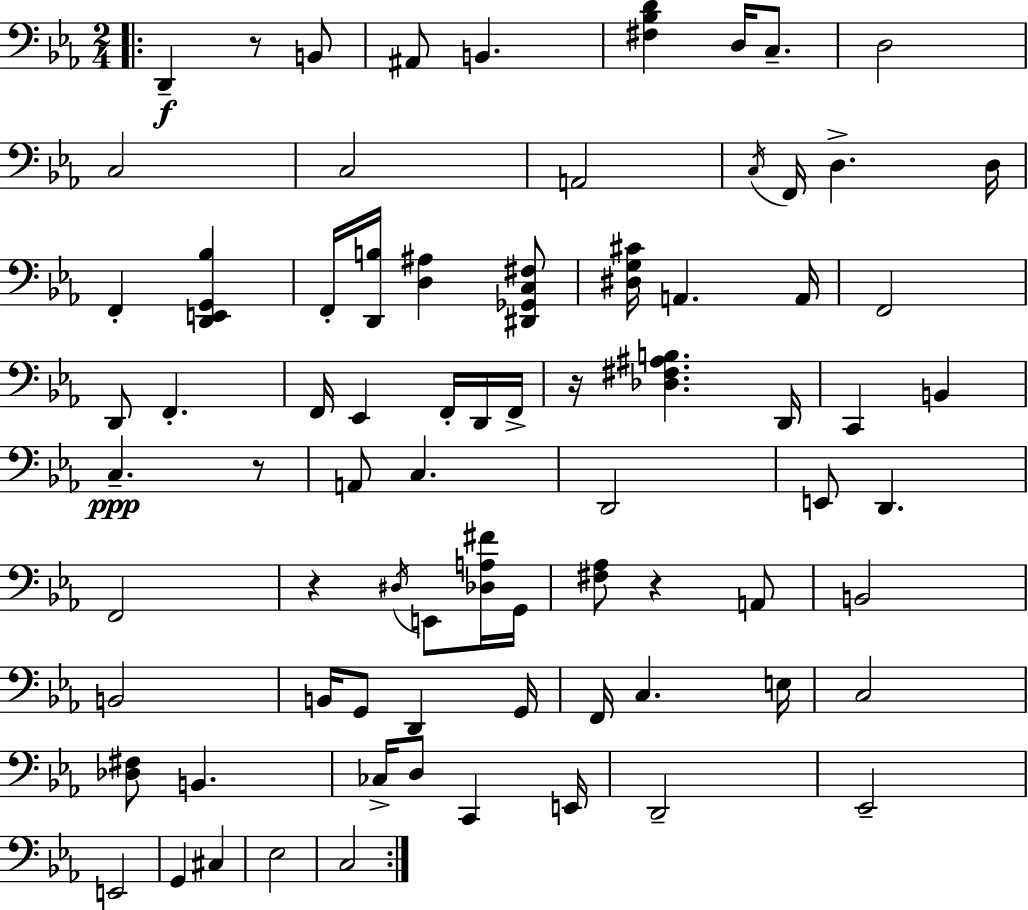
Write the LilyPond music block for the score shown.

{
  \clef bass
  \numericTimeSignature
  \time 2/4
  \key ees \major
  \repeat volta 2 { \bar ".|:" d,4--\f r8 b,8 | ais,8 b,4. | <fis bes d'>4 d16 c8.-- | d2 | \break c2 | c2 | a,2 | \acciaccatura { c16 } f,16 d4.-> d16 | \break f,4-. <d, e, g, bes>4 | f,16-. <d, b>16 <d ais>4 <dis, ges, c fis>8 | <dis g cis'>16 a,4. a,16 | f,2 | \break d,8 f,4.-. | f,16 ees,4 f,16-. d,16 f,16-> | r16 <des fis ais b>4. d,16 | c,4 b,4 | \break c4.--\ppp r8 | a,8 c4. | d,2 | e,8 d,4. | \break f,2 | r4 \acciaccatura { dis16 } e,8 <des a fis'>16 g,16 | <fis aes>8 r4 a,8 | b,2 | \break b,2 | b,16 g,8 d,4 g,16 | f,16 c4. e16 | c2 | \break <des fis>8 b,4. | ces16-> d8 c,4 e,16 | d,2-- | ees,2-- | \break e,2 | g,4 cis4 | ees2 | c2 | \break }
}